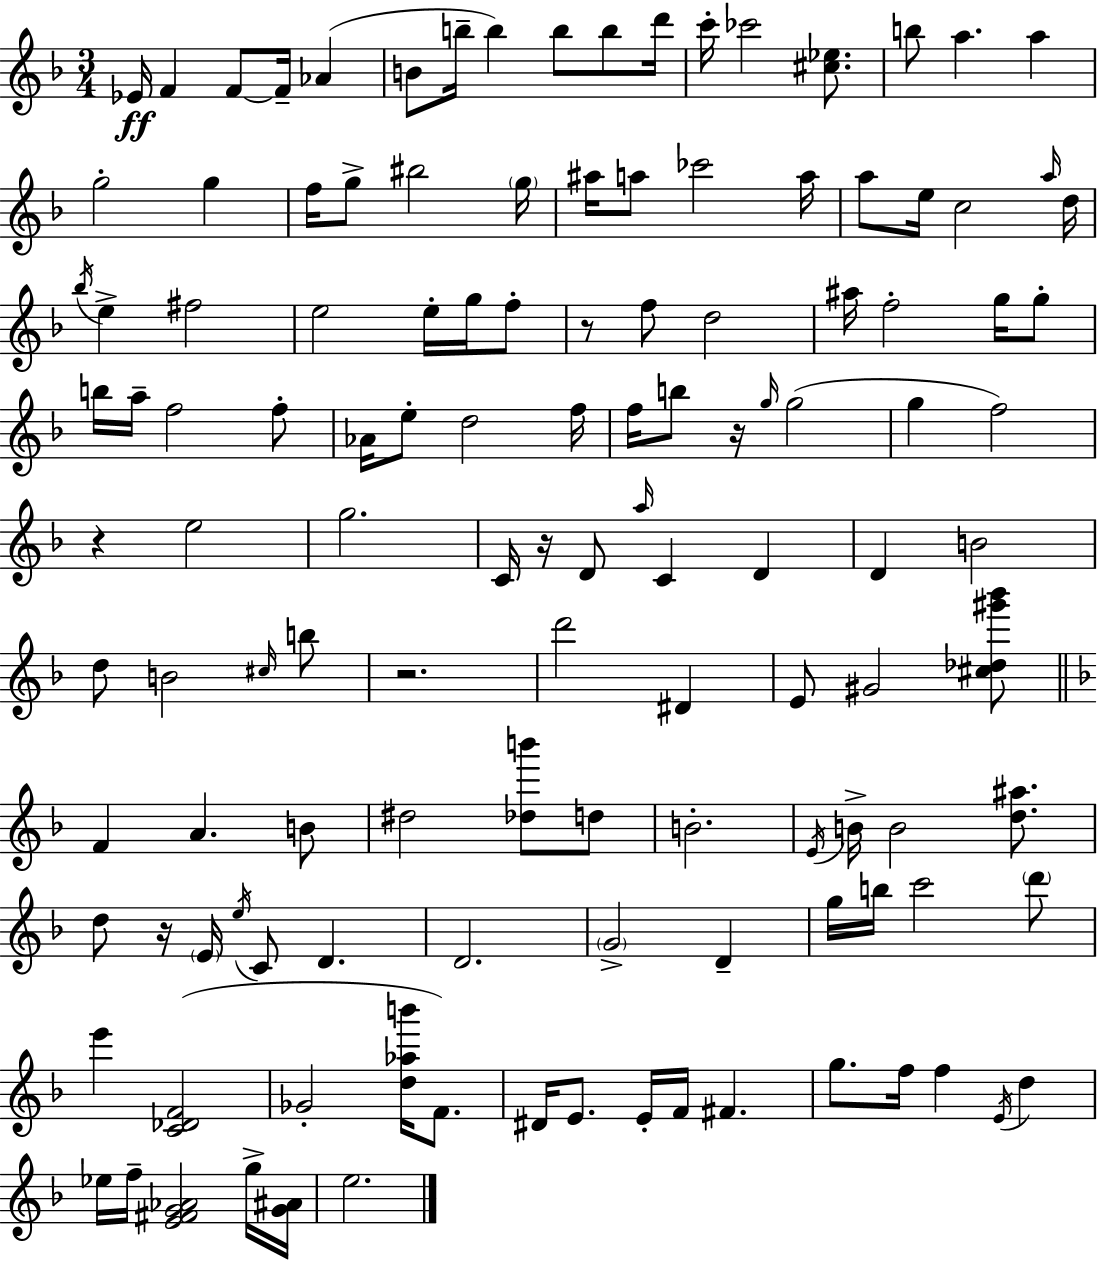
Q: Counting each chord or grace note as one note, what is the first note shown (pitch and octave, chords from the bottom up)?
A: Eb4